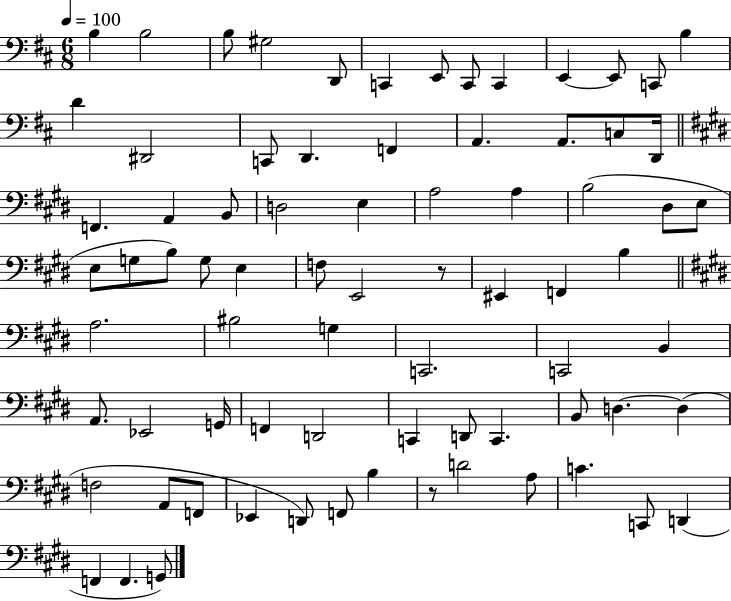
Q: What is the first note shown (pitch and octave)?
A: B3